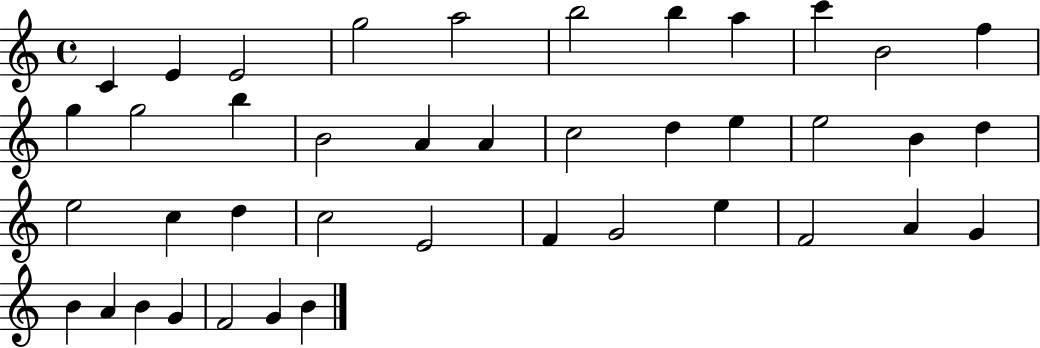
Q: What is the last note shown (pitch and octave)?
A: B4